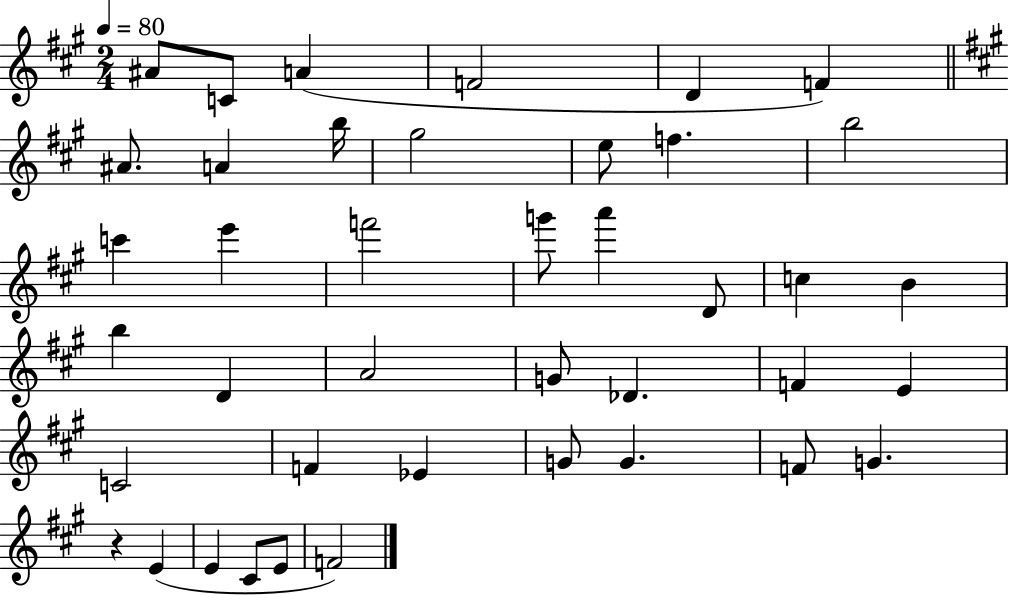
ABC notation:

X:1
T:
M:2/4
L:1/8
Q:1/4=80
K:A
^A =C (=A2 | =F4 | D2 =F2) ||
K:A
^A3/2 =A2 b/2 | g4 | e =f3 | b4 |
=c'2 e'2 | =f'4 | =g' a'2 D | =c2 B2 |
b2 D2 | A4 | =G _D3 | =F2 E2 |
=C4 | =F2 _E2 | =G =G3 | =F =G3 |
z2 (E2 | E2 C E | =F4) |]